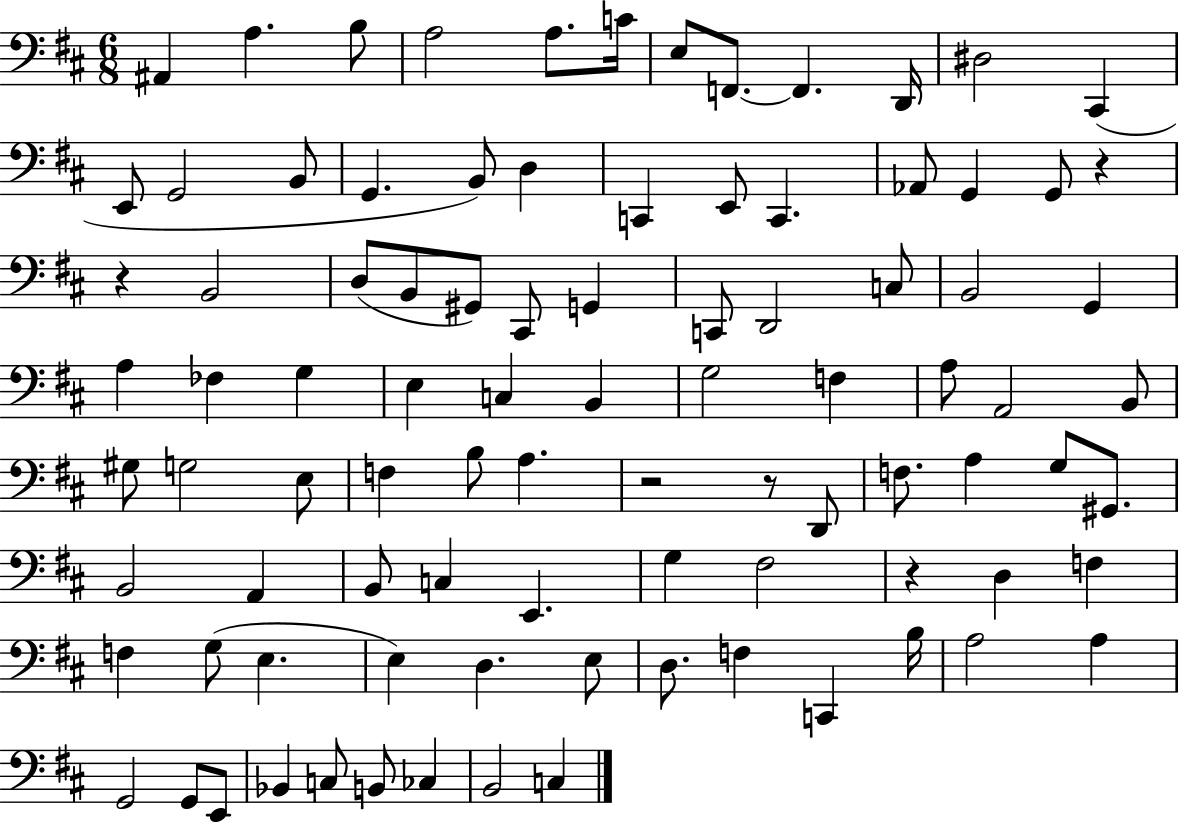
{
  \clef bass
  \numericTimeSignature
  \time 6/8
  \key d \major
  ais,4 a4. b8 | a2 a8. c'16 | e8 f,8.~ f,4. d,16 | dis2 cis,4( | \break e,8 g,2 b,8 | g,4. b,8) d4 | c,4 e,8 c,4. | aes,8 g,4 g,8 r4 | \break r4 b,2 | d8( b,8 gis,8) cis,8 g,4 | c,8 d,2 c8 | b,2 g,4 | \break a4 fes4 g4 | e4 c4 b,4 | g2 f4 | a8 a,2 b,8 | \break gis8 g2 e8 | f4 b8 a4. | r2 r8 d,8 | f8. a4 g8 gis,8. | \break b,2 a,4 | b,8 c4 e,4. | g4 fis2 | r4 d4 f4 | \break f4 g8( e4. | e4) d4. e8 | d8. f4 c,4 b16 | a2 a4 | \break g,2 g,8 e,8 | bes,4 c8 b,8 ces4 | b,2 c4 | \bar "|."
}